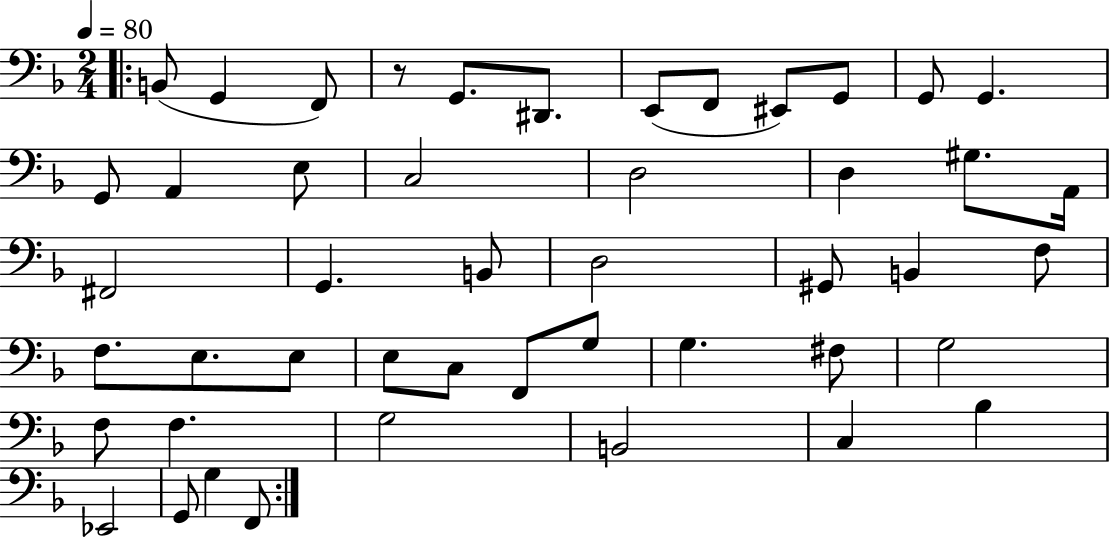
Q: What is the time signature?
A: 2/4